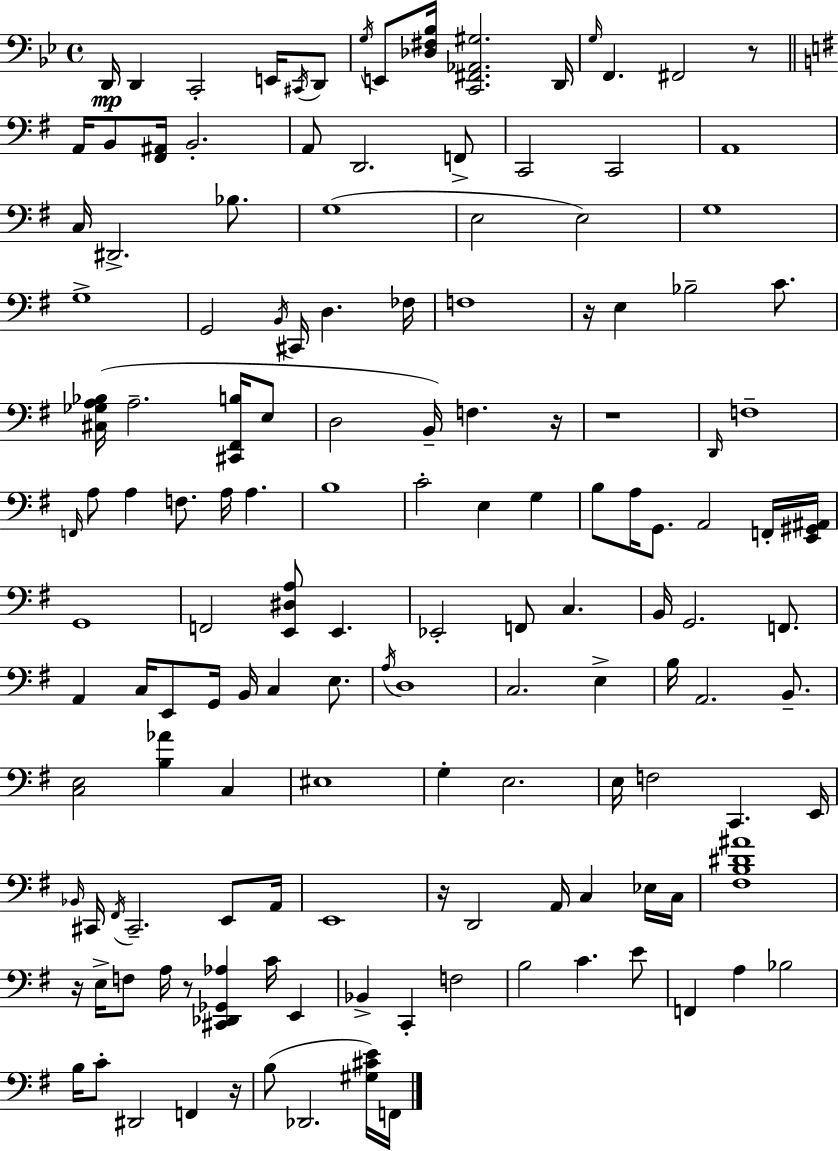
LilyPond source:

{
  \clef bass
  \time 4/4
  \defaultTimeSignature
  \key bes \major
  d,16\mp d,4 c,2-. e,16 \acciaccatura { cis,16 } d,8 | \acciaccatura { g16 } e,8 <des fis bes>16 <c, fis, aes, gis>2. d,16 | \grace { g16 } f,4. fis,2 r8 | \bar "||" \break \key e \minor a,16 b,8 <fis, ais,>16 b,2.-. | a,8 d,2. f,8-> | c,2 c,2 | a,1 | \break c16 dis,2.-> bes8. | g1( | e2 e2) | g1 | \break g1-> | g,2 \acciaccatura { b,16 } cis,16 d4. fes16 | f1 | r16 e4 bes2-- c'8. | \break <cis ges a bes>16( a2.-- <cis, fis, b>16 e8 | d2 b,16--) f4. r16 | r1 | \grace { d,16 } f1-- | \break \grace { f,16 } a8 a4 f8. a16 a4. | b1 | c'2-. e4 g4 | b8 a16 g,8. a,2 f,16-. <e, gis, ais,>16 | \break g,1 | f,2 <e, dis a>8 e,4. | ees,2-. f,8 c4. | b,16 g,2. f,8. | \break a,4 c16 e,8 g,16 b,16 c4 e8. | \acciaccatura { a16 } d1 | c2. e4-> | b16 a,2. b,8.-- | \break <c e>2 <b aes'>4 c4 | eis1 | g4-. e2. | e16 f2 c,4. e,16 | \break \grace { bes,16 } cis,16 \acciaccatura { fis,16 } cis,2.-- e,8 a,16 | e,1 | r16 d,2 a,16 c4 ees16 c16 | <fis b dis' ais'>1 | \break r16 e16-> f8 a16 r8 <cis, des, ges, aes>4 c'16 e,4 | bes,4-> c,4-. f2 | b2 c'4. e'8 | f,4 a4 bes2 | \break b16 c'8-. dis,2 f,4 r16 | b8( des,2. <gis cis' e'>16) f,16 | \bar "|."
}